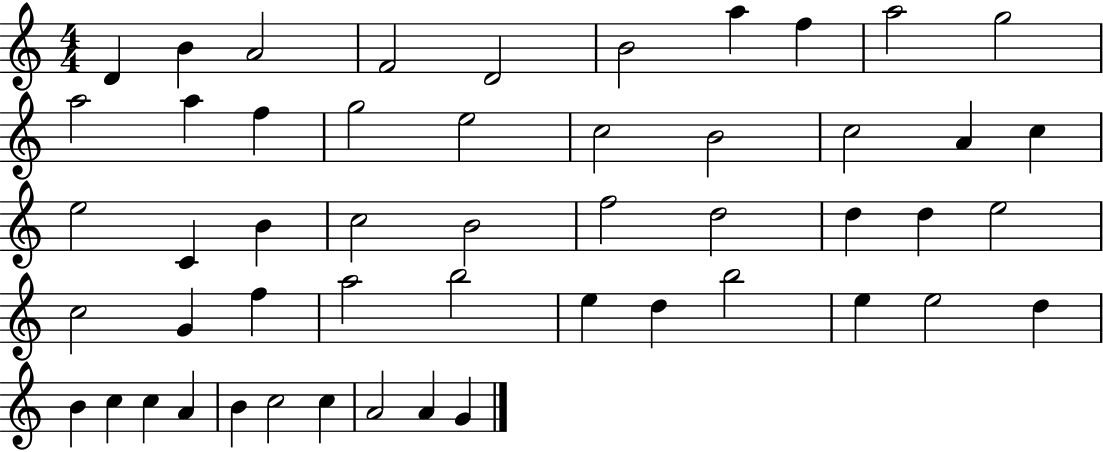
D4/q B4/q A4/h F4/h D4/h B4/h A5/q F5/q A5/h G5/h A5/h A5/q F5/q G5/h E5/h C5/h B4/h C5/h A4/q C5/q E5/h C4/q B4/q C5/h B4/h F5/h D5/h D5/q D5/q E5/h C5/h G4/q F5/q A5/h B5/h E5/q D5/q B5/h E5/q E5/h D5/q B4/q C5/q C5/q A4/q B4/q C5/h C5/q A4/h A4/q G4/q